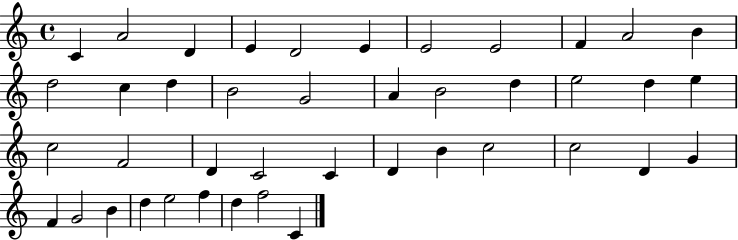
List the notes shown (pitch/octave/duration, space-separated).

C4/q A4/h D4/q E4/q D4/h E4/q E4/h E4/h F4/q A4/h B4/q D5/h C5/q D5/q B4/h G4/h A4/q B4/h D5/q E5/h D5/q E5/q C5/h F4/h D4/q C4/h C4/q D4/q B4/q C5/h C5/h D4/q G4/q F4/q G4/h B4/q D5/q E5/h F5/q D5/q F5/h C4/q